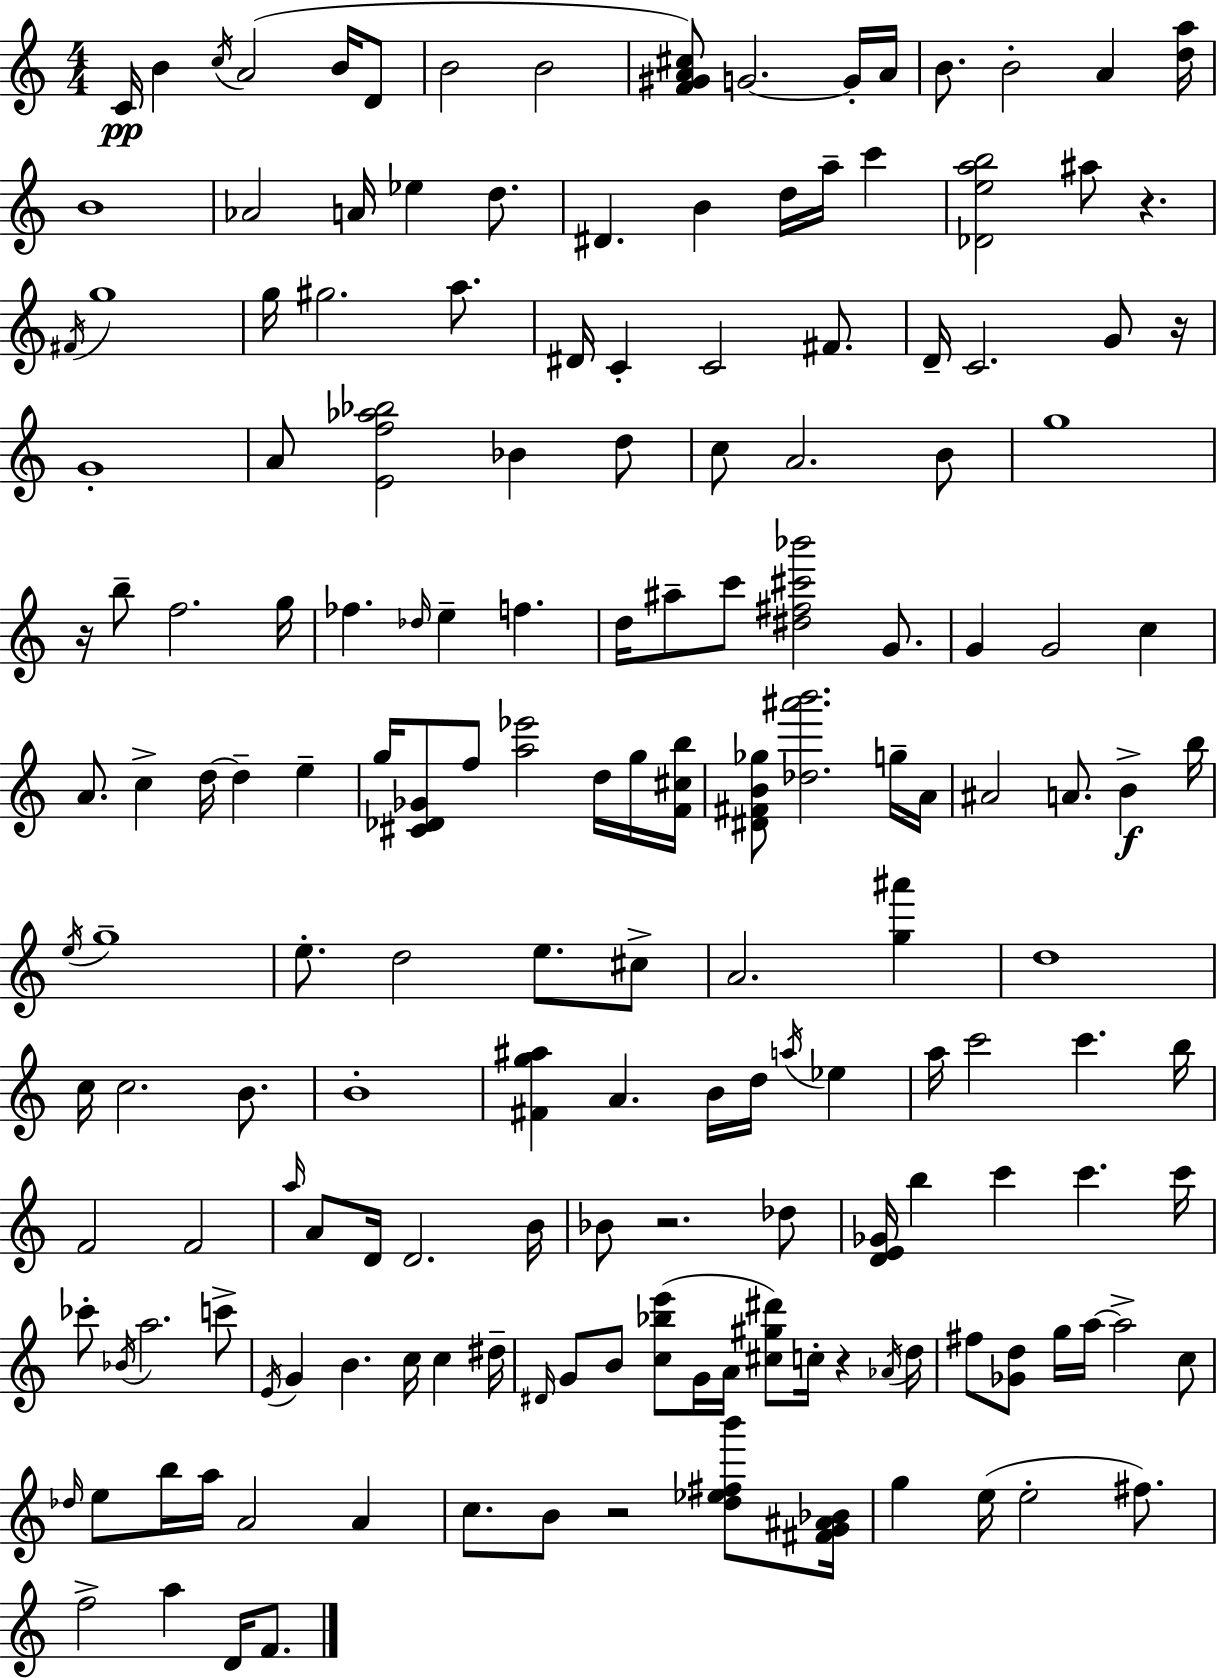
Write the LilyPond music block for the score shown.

{
  \clef treble
  \numericTimeSignature
  \time 4/4
  \key c \major
  c'16\pp b'4 \acciaccatura { c''16 } a'2( b'16 d'8 | b'2 b'2 | <f' gis' a' cis''>8) g'2.~ g'16-. a'16 | b'8. b'2-. a'4 <d'' a''>16 | \break b'1 | aes'2 a'16 ees''4 d''8. | dis'4. b'4 d''16 a''16-- c'''4 | <des' e'' a'' b''>2 ais''8 r4. | \break \acciaccatura { fis'16 } g''1 | g''16 gis''2. a''8. | dis'16 c'4-. c'2 fis'8. | d'16-- c'2. g'8 r16 | \break g'1-. | a'8 <e' f'' aes'' bes''>2 bes'4 d''8 | c''8 a'2. b'8 | g''1 | \break r16 b''8-- f''2. g''16 | fes''4. \grace { des''16 } e''4-- f''4. | d''16 ais''8-- c'''8 <dis'' fis'' cis''' bes'''>2 g'8. | g'4 g'2 c''4 | \break a'8. c''4-> d''16~ d''4-- e''4-- | g''16 <cis' des' ges'>8 f''8 <a'' ees'''>2 d''16 g''16 <f' cis'' b''>16 | <dis' fis' b' ges''>8 <des'' ais''' b'''>2. g''16-- a'16 | ais'2 a'8. b'4->\f b''16 | \break \acciaccatura { e''16 } g''1-- | e''8.-. d''2 e''8. cis''8-> | a'2. <g'' ais'''>4 | d''1 | \break c''16 c''2. b'8. | b'1-. | <fis' g'' ais''>4 a'4. b'16 d''16 \acciaccatura { a''16 } ees''4 | a''16 c'''2 c'''4. b''16 | \break f'2 f'2 | \grace { a''16 } a'8 d'16 d'2. b'16 | bes'8 r2. des''8 | <d' e' ges'>16 b''4 c'''4 c'''4. c'''16 | \break ces'''8-. \acciaccatura { bes'16 } a''2. c'''8-> | \acciaccatura { e'16 } g'4 b'4. c''16 c''4 dis''16-- | \grace { dis'16 } g'8 b'8 <c'' bes'' e'''>8( g'16 a'16 <cis'' gis'' dis'''>8) c''16-. r4 \acciaccatura { aes'16 } d''16 | fis''8 <ges' d''>8 g''16 a''16~ a''2-> c''8 | \break \grace { des''16 } e''8 b''16 a''16 a'2 a'4 | c''8. b'8 r2 <d'' ees'' fis'' b'''>8 <fis' g' ais' bes'>16 | g''4 e''16( e''2-. fis''8.) | f''2-> a''4 d'16 f'8. | \break \bar "|."
}